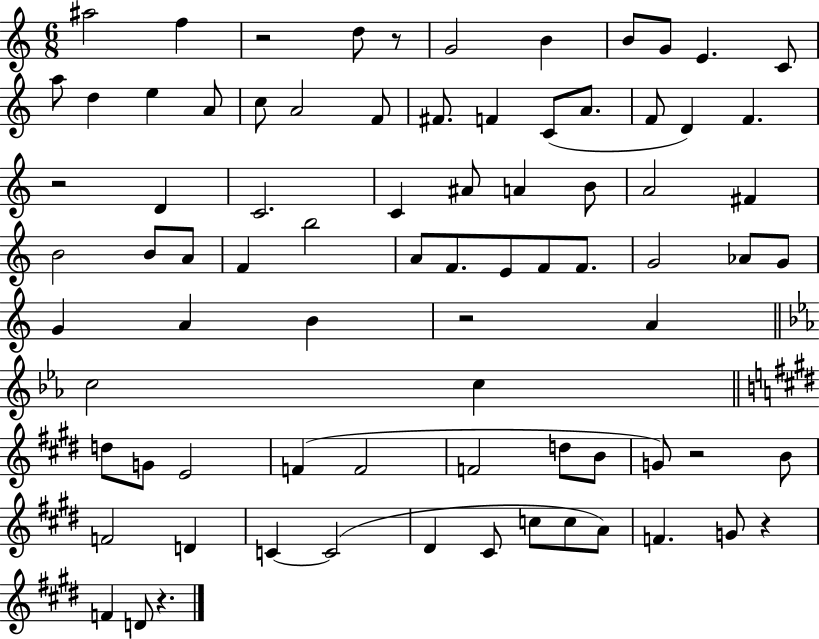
{
  \clef treble
  \numericTimeSignature
  \time 6/8
  \key c \major
  ais''2 f''4 | r2 d''8 r8 | g'2 b'4 | b'8 g'8 e'4. c'8 | \break a''8 d''4 e''4 a'8 | c''8 a'2 f'8 | fis'8. f'4 c'8( a'8. | f'8 d'4) f'4. | \break r2 d'4 | c'2. | c'4 ais'8 a'4 b'8 | a'2 fis'4 | \break b'2 b'8 a'8 | f'4 b''2 | a'8 f'8. e'8 f'8 f'8. | g'2 aes'8 g'8 | \break g'4 a'4 b'4 | r2 a'4 | \bar "||" \break \key c \minor c''2 c''4 | \bar "||" \break \key e \major d''8 g'8 e'2 | f'4( f'2 | f'2 d''8 b'8 | g'8) r2 b'8 | \break f'2 d'4 | c'4~ c'2( | dis'4 cis'8 c''8 c''8 a'8) | f'4. g'8 r4 | \break f'4 d'8 r4. | \bar "|."
}